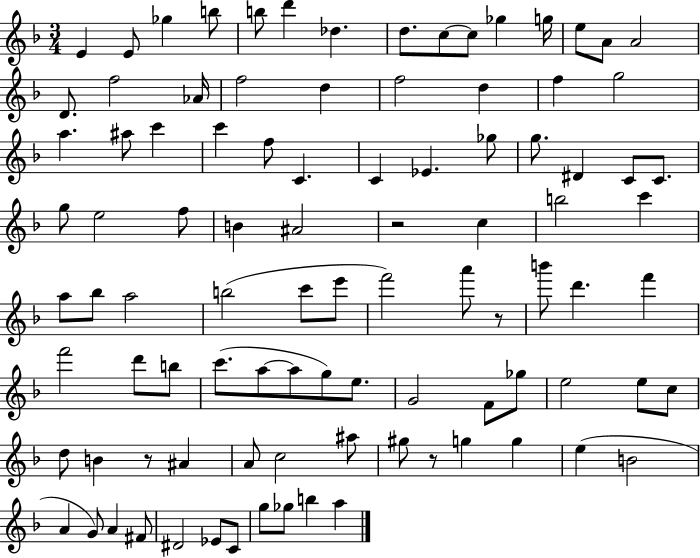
X:1
T:
M:3/4
L:1/8
K:F
E2 E _g2 =b | =b d'2 _d3 | d3/2 c- c _g2 =g/2 | e A A4 |
D3/2 f4 _A/2 | f4 d2 | f4 d2 | f2 g4 |
a3 ^a c'2 | c'2 f C3 | C2 _E3 _g | g3/2 ^D2 C C3/2 |
g e4 f | =B2 ^A4 | z4 c2 | =b4 c'2 |
a b a4 | (=b4 c' e' | f'4) a' z | =b' d'3 f'2 |
f'4 d' =b | (c'3/2 a- a g) e3/2 | G4 F _g | e4 e c |
d =B2 z ^A2 | A c4 ^a | ^g z =g2 =g2 | (e2 =B4 |
A2 G) A2 ^F | ^D4 _E C | g _g =b2 a2 |]